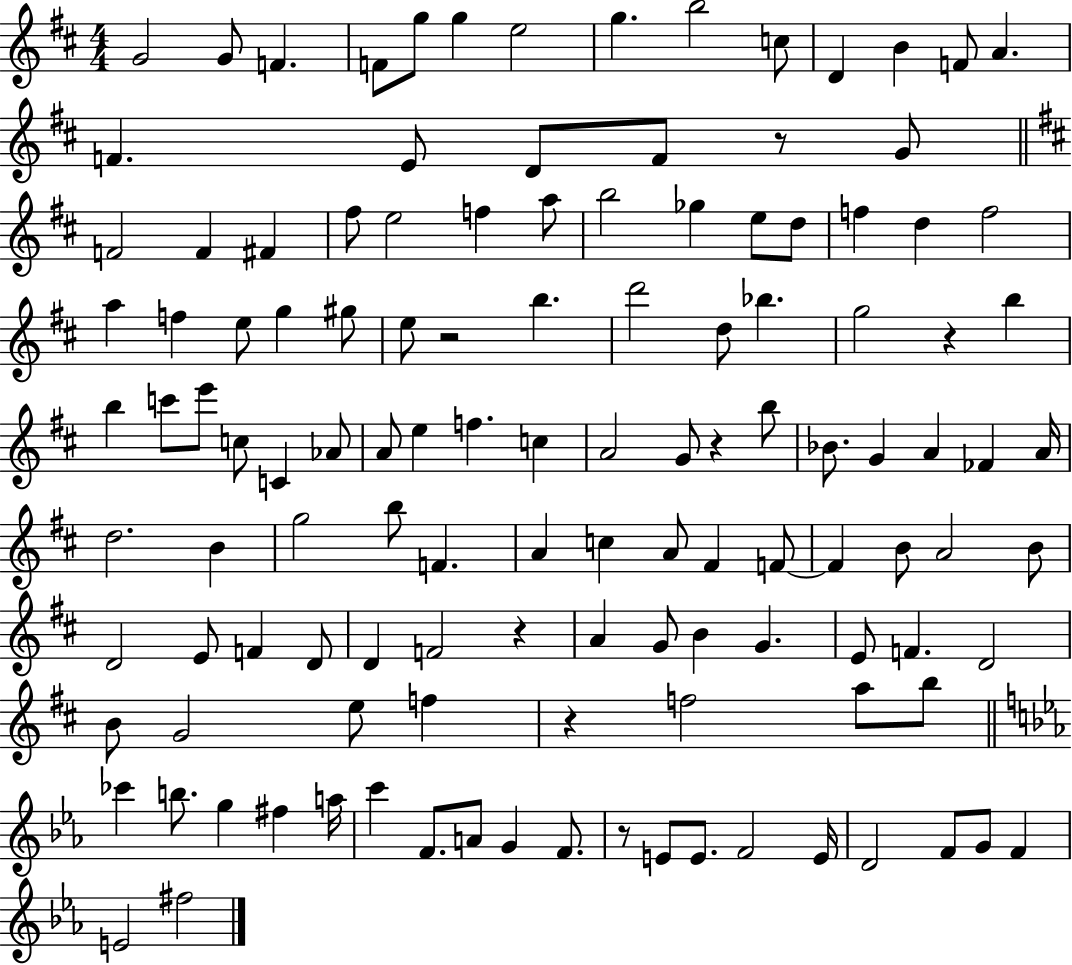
G4/h G4/e F4/q. F4/e G5/e G5/q E5/h G5/q. B5/h C5/e D4/q B4/q F4/e A4/q. F4/q. E4/e D4/e F4/e R/e G4/e F4/h F4/q F#4/q F#5/e E5/h F5/q A5/e B5/h Gb5/q E5/e D5/e F5/q D5/q F5/h A5/q F5/q E5/e G5/q G#5/e E5/e R/h B5/q. D6/h D5/e Bb5/q. G5/h R/q B5/q B5/q C6/e E6/e C5/e C4/q Ab4/e A4/e E5/q F5/q. C5/q A4/h G4/e R/q B5/e Bb4/e. G4/q A4/q Fb4/q A4/s D5/h. B4/q G5/h B5/e F4/q. A4/q C5/q A4/e F#4/q F4/e F4/q B4/e A4/h B4/e D4/h E4/e F4/q D4/e D4/q F4/h R/q A4/q G4/e B4/q G4/q. E4/e F4/q. D4/h B4/e G4/h E5/e F5/q R/q F5/h A5/e B5/e Cb6/q B5/e. G5/q F#5/q A5/s C6/q F4/e. A4/e G4/q F4/e. R/e E4/e E4/e. F4/h E4/s D4/h F4/e G4/e F4/q E4/h F#5/h